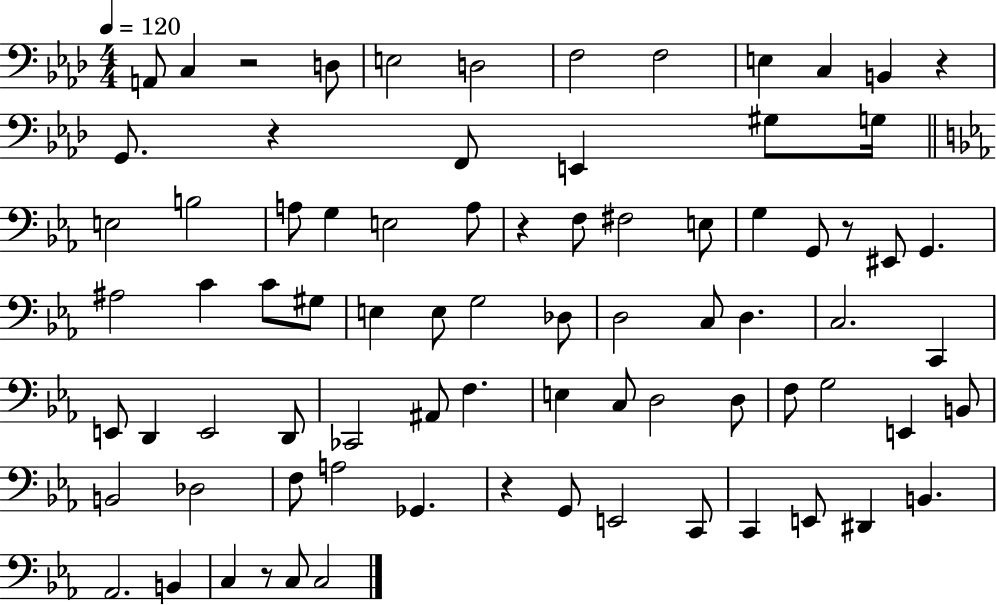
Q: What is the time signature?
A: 4/4